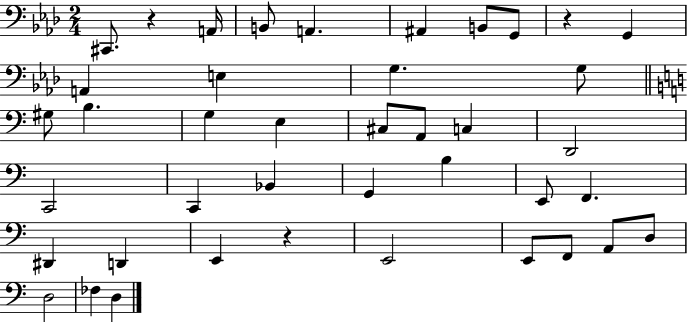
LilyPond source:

{
  \clef bass
  \numericTimeSignature
  \time 2/4
  \key aes \major
  cis,8. r4 a,16 | b,8 a,4. | ais,4 b,8 g,8 | r4 g,4 | \break a,4 e4 | g4. g8 | \bar "||" \break \key c \major gis8 b4. | g4 e4 | cis8 a,8 c4 | d,2 | \break c,2 | c,4 bes,4 | g,4 b4 | e,8 f,4. | \break dis,4 d,4 | e,4 r4 | e,2 | e,8 f,8 a,8 d8 | \break d2 | fes4 d4 | \bar "|."
}